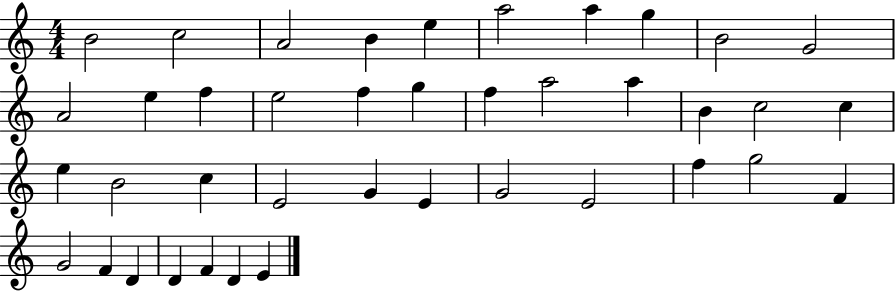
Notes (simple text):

B4/h C5/h A4/h B4/q E5/q A5/h A5/q G5/q B4/h G4/h A4/h E5/q F5/q E5/h F5/q G5/q F5/q A5/h A5/q B4/q C5/h C5/q E5/q B4/h C5/q E4/h G4/q E4/q G4/h E4/h F5/q G5/h F4/q G4/h F4/q D4/q D4/q F4/q D4/q E4/q